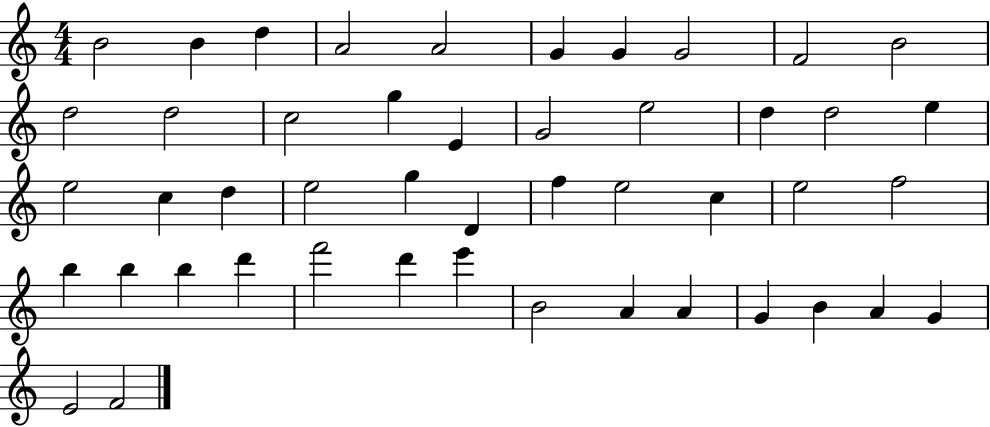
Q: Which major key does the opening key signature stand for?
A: C major